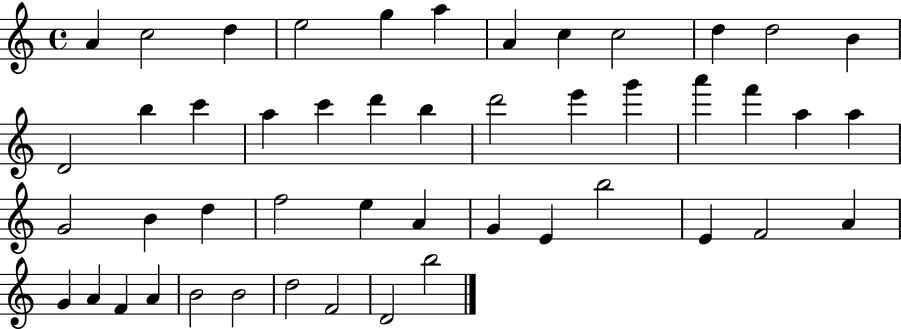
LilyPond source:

{
  \clef treble
  \time 4/4
  \defaultTimeSignature
  \key c \major
  a'4 c''2 d''4 | e''2 g''4 a''4 | a'4 c''4 c''2 | d''4 d''2 b'4 | \break d'2 b''4 c'''4 | a''4 c'''4 d'''4 b''4 | d'''2 e'''4 g'''4 | a'''4 f'''4 a''4 a''4 | \break g'2 b'4 d''4 | f''2 e''4 a'4 | g'4 e'4 b''2 | e'4 f'2 a'4 | \break g'4 a'4 f'4 a'4 | b'2 b'2 | d''2 f'2 | d'2 b''2 | \break \bar "|."
}